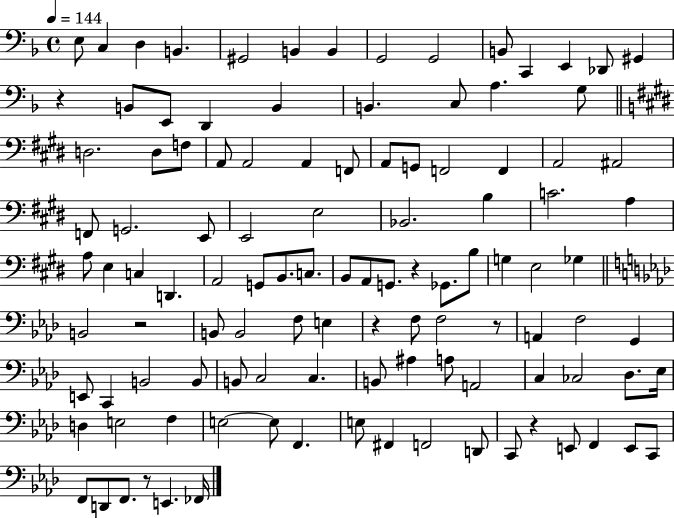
{
  \clef bass
  \time 4/4
  \defaultTimeSignature
  \key f \major
  \tempo 4 = 144
  e8 c4 d4 b,4. | gis,2 b,4 b,4 | g,2 g,2 | b,8 c,4 e,4 des,8 gis,4 | \break r4 b,8 e,8 d,4 b,4 | b,4. c8 a4. g8 | \bar "||" \break \key e \major d2. d8 f8 | a,8 a,2 a,4 f,8 | a,8 g,8 f,2 f,4 | a,2 ais,2 | \break f,8 g,2. e,8 | e,2 e2 | bes,2. b4 | c'2. a4 | \break a8 e4 c4 d,4. | a,2 g,8 b,8. c8. | b,8 a,8 g,8. r4 ges,8. b8 | g4 e2 ges4 | \break \bar "||" \break \key f \minor b,2 r2 | b,8 b,2 f8 e4 | r4 f8 f2 r8 | a,4 f2 g,4 | \break e,8 c,4 b,2 b,8 | b,8 c2 c4. | b,8 ais4 a8 a,2 | c4 ces2 des8. ees16 | \break d4 e2 f4 | e2~ e8 f,4. | e8 fis,4 f,2 d,8 | c,8 r4 e,8 f,4 e,8 c,8 | \break f,8 d,8 f,8. r8 e,4. fes,16 | \bar "|."
}